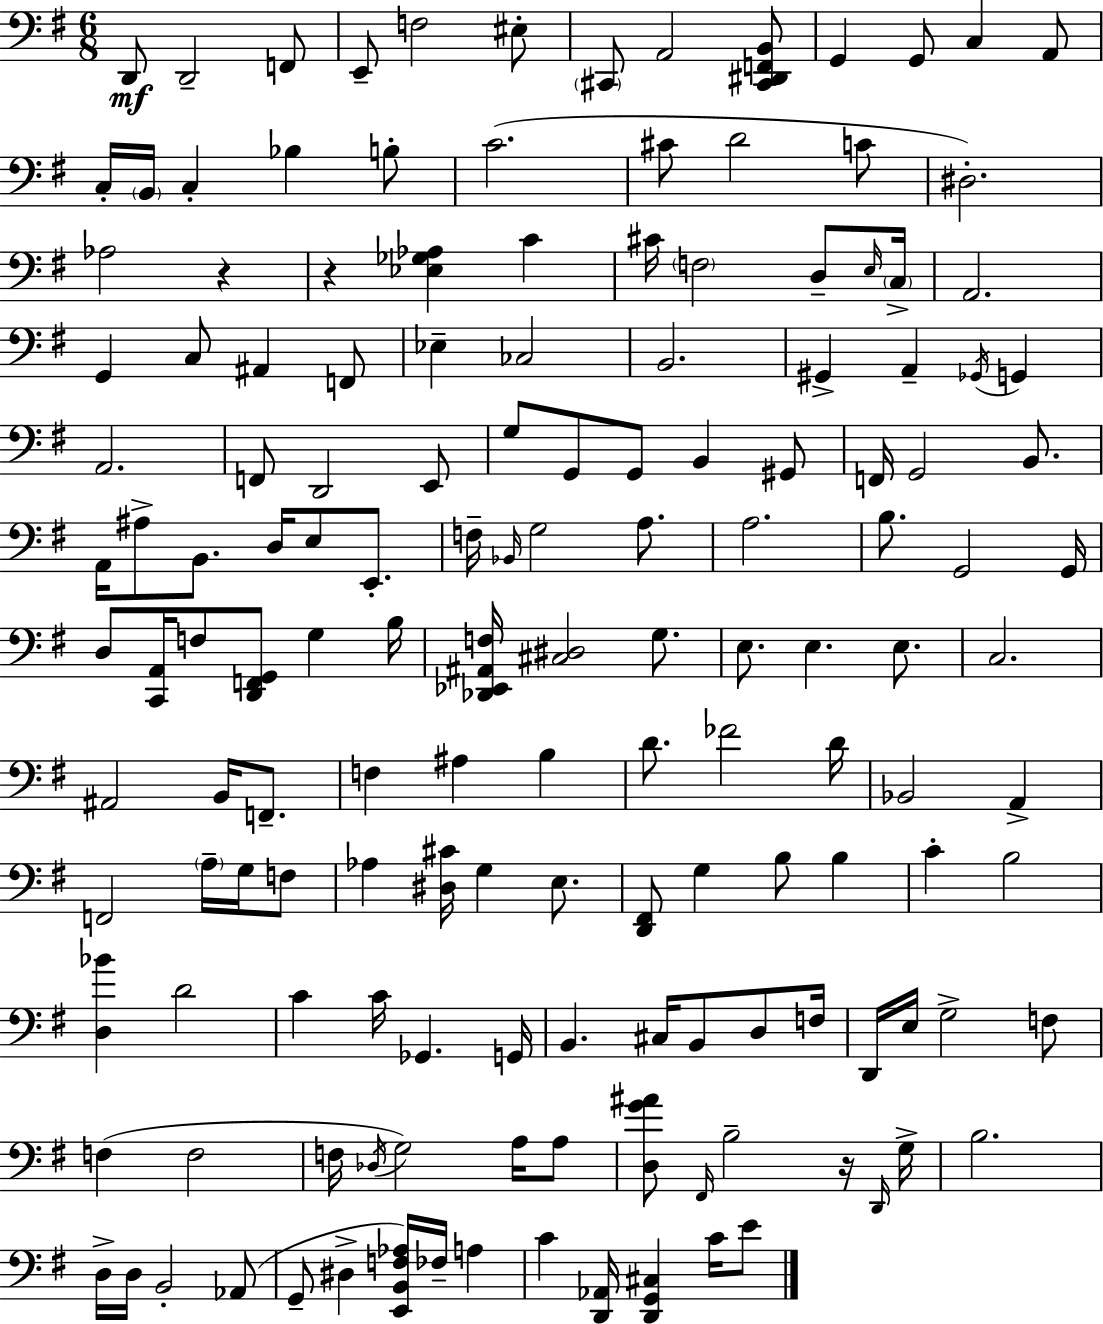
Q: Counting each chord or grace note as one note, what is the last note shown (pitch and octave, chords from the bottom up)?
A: E4